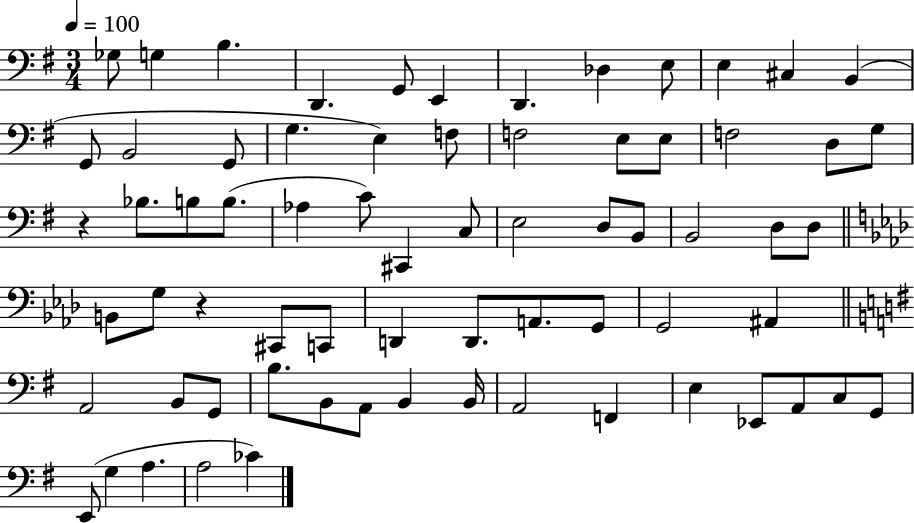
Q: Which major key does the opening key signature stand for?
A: G major